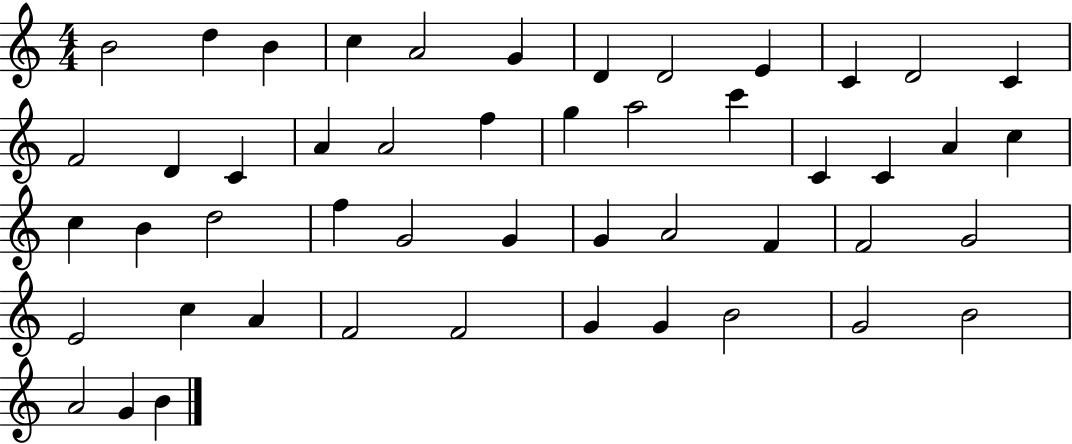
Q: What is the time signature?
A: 4/4